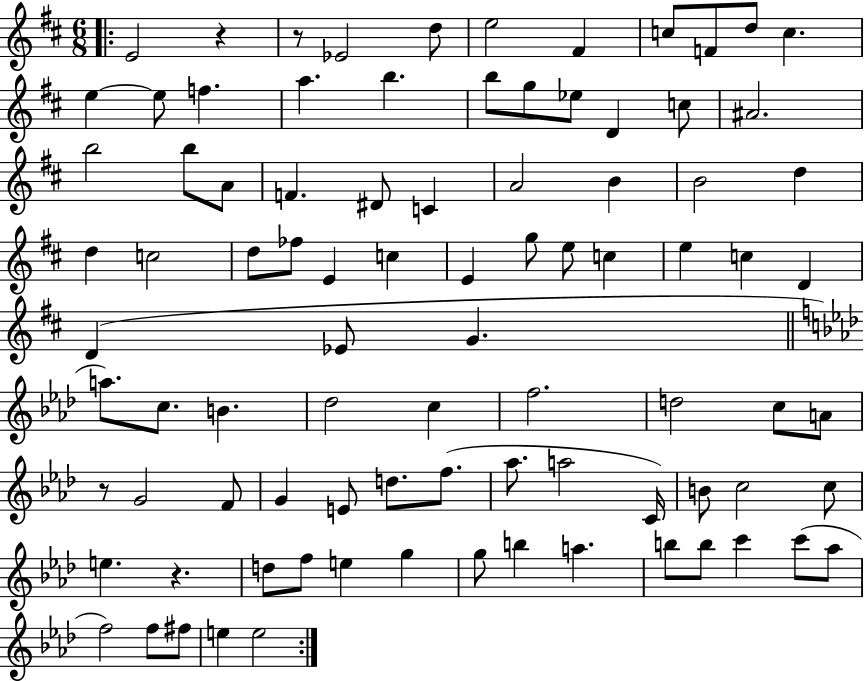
E4/h R/q R/e Eb4/h D5/e E5/h F#4/q C5/e F4/e D5/e C5/q. E5/q E5/e F5/q. A5/q. B5/q. B5/e G5/e Eb5/e D4/q C5/e A#4/h. B5/h B5/e A4/e F4/q. D#4/e C4/q A4/h B4/q B4/h D5/q D5/q C5/h D5/e Fb5/e E4/q C5/q E4/q G5/e E5/e C5/q E5/q C5/q D4/q D4/q Eb4/e G4/q. A5/e. C5/e. B4/q. Db5/h C5/q F5/h. D5/h C5/e A4/e R/e G4/h F4/e G4/q E4/e D5/e. F5/e. Ab5/e. A5/h C4/s B4/e C5/h C5/e E5/q. R/q. D5/e F5/e E5/q G5/q G5/e B5/q A5/q. B5/e B5/e C6/q C6/e Ab5/e F5/h F5/e F#5/e E5/q E5/h